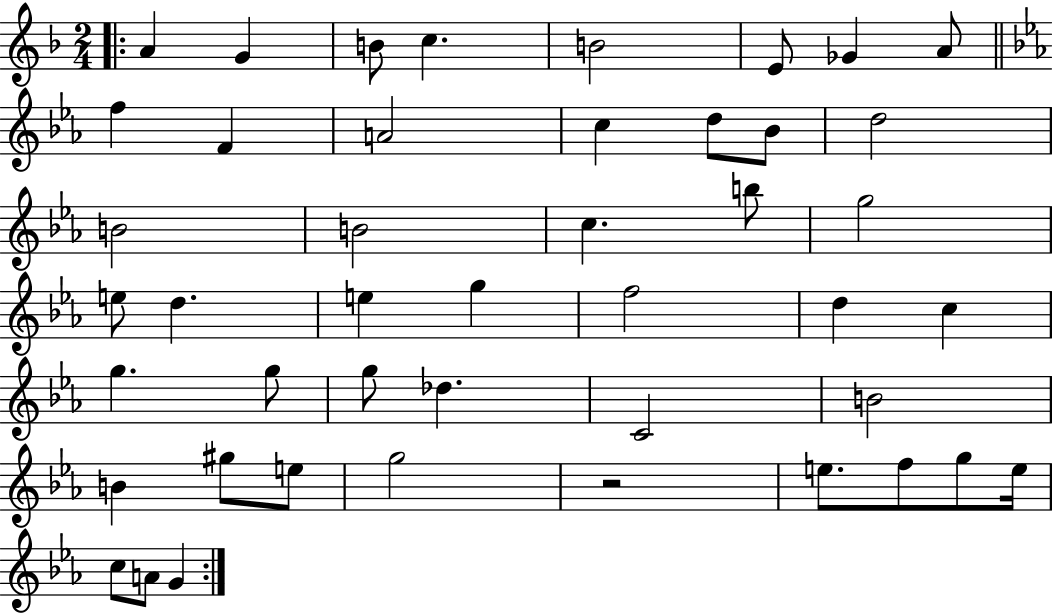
{
  \clef treble
  \numericTimeSignature
  \time 2/4
  \key f \major
  \repeat volta 2 { \bar ".|:" a'4 g'4 | b'8 c''4. | b'2 | e'8 ges'4 a'8 | \break \bar "||" \break \key c \minor f''4 f'4 | a'2 | c''4 d''8 bes'8 | d''2 | \break b'2 | b'2 | c''4. b''8 | g''2 | \break e''8 d''4. | e''4 g''4 | f''2 | d''4 c''4 | \break g''4. g''8 | g''8 des''4. | c'2 | b'2 | \break b'4 gis''8 e''8 | g''2 | r2 | e''8. f''8 g''8 e''16 | \break c''8 a'8 g'4 | }
}